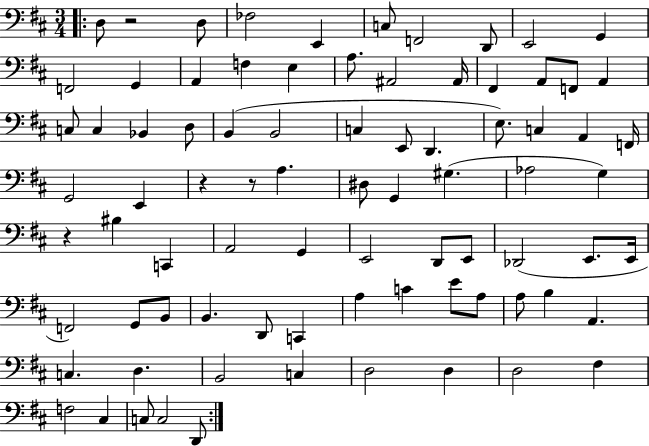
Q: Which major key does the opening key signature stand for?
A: D major